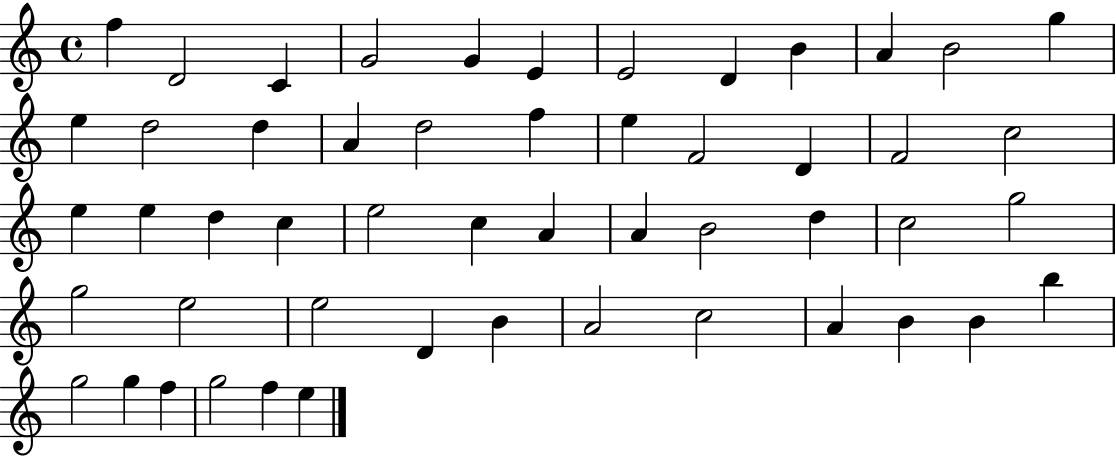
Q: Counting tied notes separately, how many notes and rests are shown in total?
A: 52